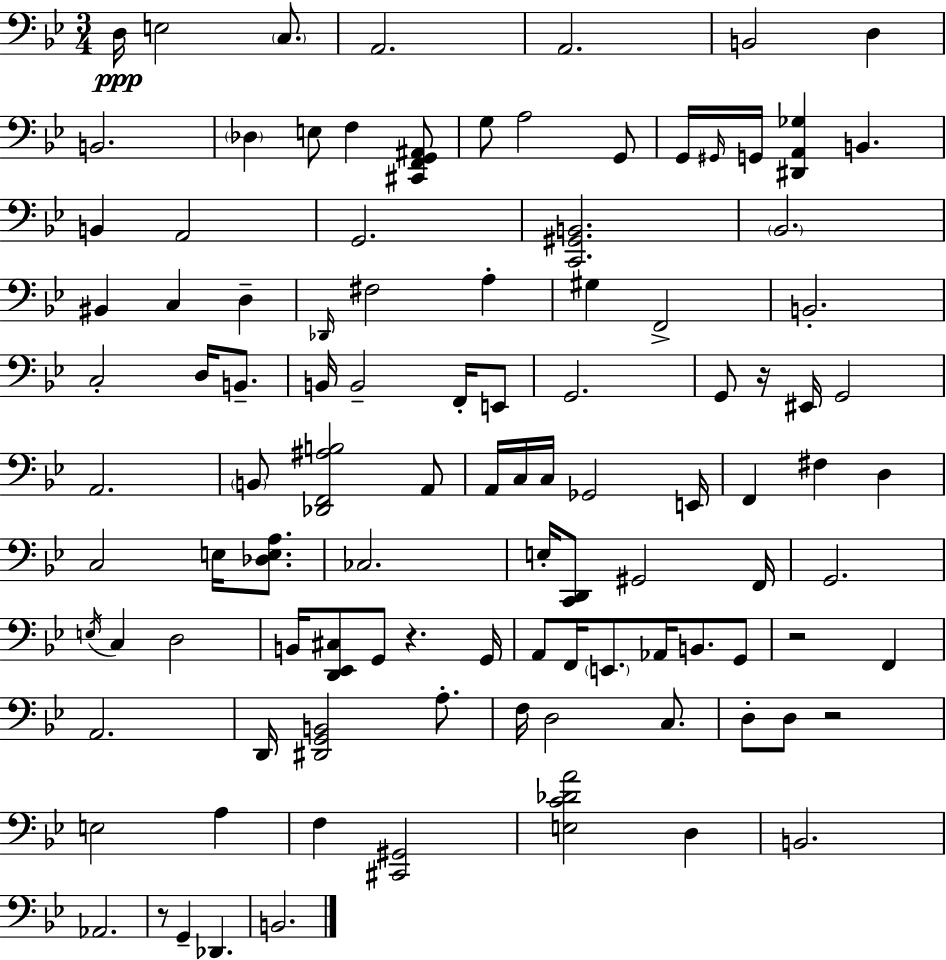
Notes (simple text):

D3/s E3/h C3/e. A2/h. A2/h. B2/h D3/q B2/h. Db3/q E3/e F3/q [C#2,F2,G2,A#2]/e G3/e A3/h G2/e G2/s {G#2/s} G2/s [D#2,A2,Gb3]/q B2/q. B2/q A2/h G2/h. [C2,G#2,B2]/h. Bb2/h. B#2/q C3/q D3/q {Db2/s} F#3/h A3/q G#3/q F2/h B2/h. C3/h D3/s B2/e. B2/s B2/h F2/s E2/e G2/h. G2/e R/s E#2/s G2/h A2/h. B2/e [Db2,F2,A#3,B3]/h A2/e A2/s C3/s C3/s Gb2/h E2/s F2/q F#3/q D3/q C3/h E3/s [Db3,E3,A3]/e. Cb3/h. E3/s [C2,D2]/e G#2/h F2/s G2/h. {E3/s} C3/q D3/h B2/s [D2,Eb2,C#3]/e G2/e R/q. G2/s A2/e F2/s E2/e. Ab2/s B2/e. G2/e R/h F2/q A2/h. D2/s [D#2,G2,B2]/h A3/e. F3/s D3/h C3/e. D3/e D3/e R/h E3/h A3/q F3/q [C#2,G#2]/h [E3,C4,Db4,A4]/h D3/q B2/h. Ab2/h. R/e G2/q Db2/q. B2/h.